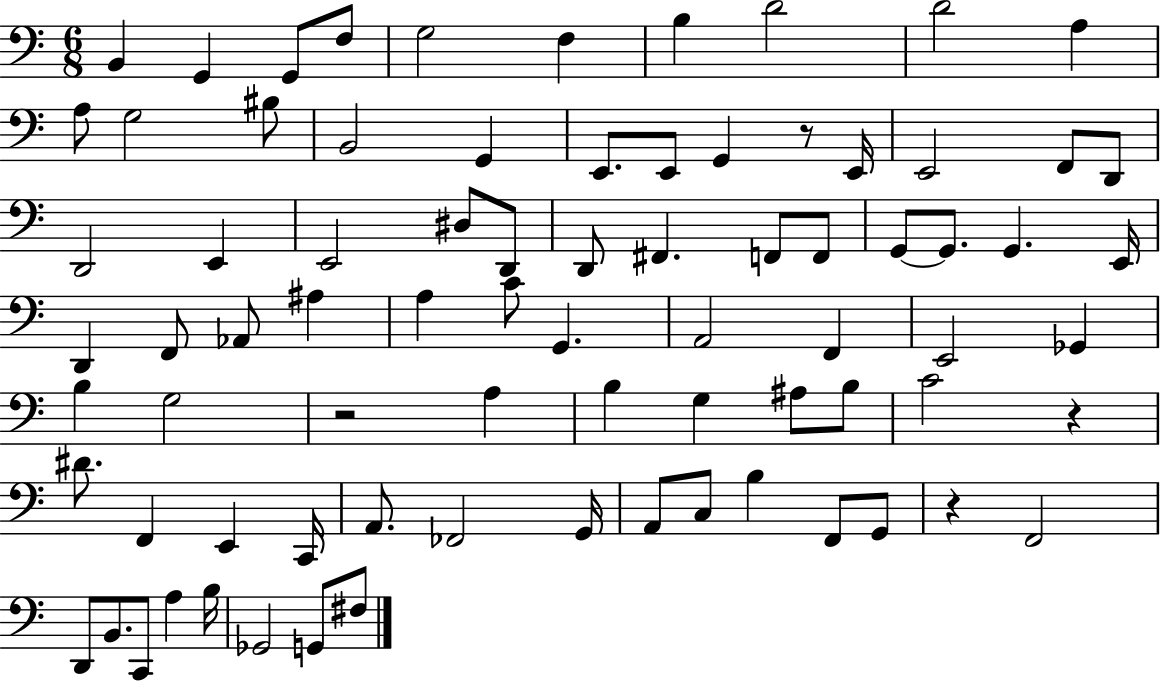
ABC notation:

X:1
T:
M:6/8
L:1/8
K:C clef=bass
B,,2 G,,2 G,, F, | G,4 F,2 | B,2 D4 | D4 A,2 |
A, G,4 ^B, | B,,4 G,,2 | E,,3/2 E,, G,,2 z E,,/2 | E,,4 F,, D,, |
D,,4 E,,2 | E,,4 ^D, =D,, | D,, ^F,,3 =F,, =F,, | G,,- G,,3/2 G,,3 E,,/2 |
D,,2 F,, _A,, ^A,2 | A,2 C G,,3 | A,,4 F,,2 | E,,4 _G,,2 |
B,2 G,4 | z4 A,2 | B,2 G,2 ^A, B, | C4 z2 |
^D3/2 F,,2 E,,2 C,,/2 | A,,3/2 _F,,4 G,,/2 | A,, C, B,2 F,, G,, | z2 F,,4 |
D,, B,,3/2 C,, A,2 B,/2 | _G,,4 =G,, ^F, |]